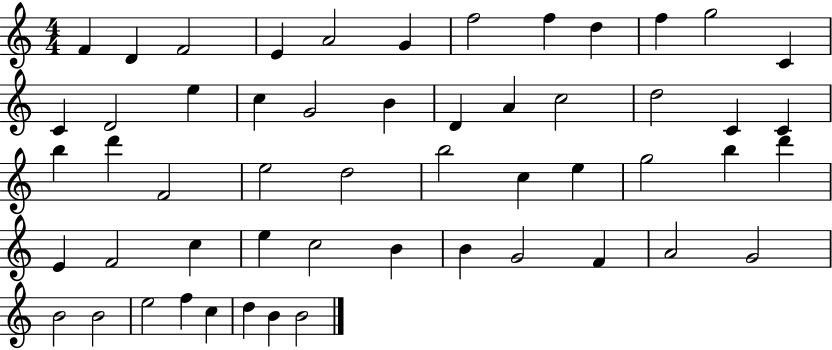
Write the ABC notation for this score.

X:1
T:
M:4/4
L:1/8
K:C
F2 D2 F4 | E2 A4 G2 | f4 f2 d2 | f2 g4 C2 |
C2 D4 e2 | c2 G4 B2 | D2 A2 c4 | d4 C2 C2 |
b2 d'2 F4 | e4 d4 | b4 c2 e2 | g4 b2 d'2 |
E2 F4 c2 | e2 c4 B2 | B2 G4 F2 | A4 G4 |
B4 B4 | e4 f2 c2 | d2 B2 B4 |]